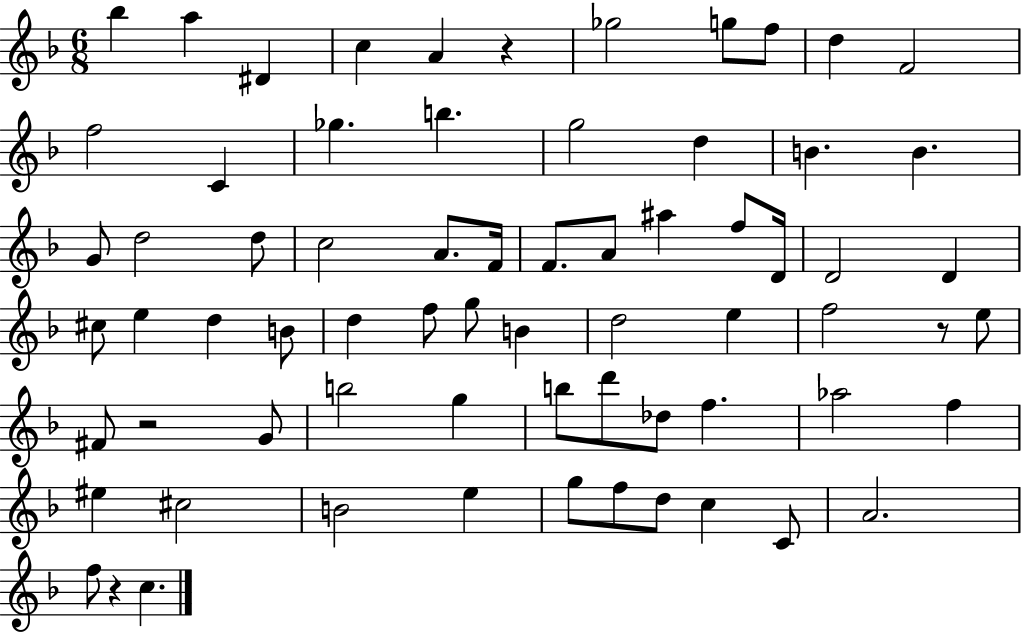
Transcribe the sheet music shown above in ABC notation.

X:1
T:
M:6/8
L:1/8
K:F
b2 a2 ^D2 | c2 A2 z2 | _g4 =g f | d2 F4 |
f4 C2 | _g3 =b3 | g4 d2 | =B3 =B3 |
G d4 d | c4 A3/2 F/2 | F3/2 A ^a2 f D/2 | D4 D2 |
^c e2 d2 =B | d2 f g =B2 | d4 e2 | f4 z e |
^F z4 G | =b4 g2 | =b d' _d f3 | _a4 f2 |
^e2 ^c4 | =B4 e2 | g f d c2 C | A6 |
f z2 c3 |]